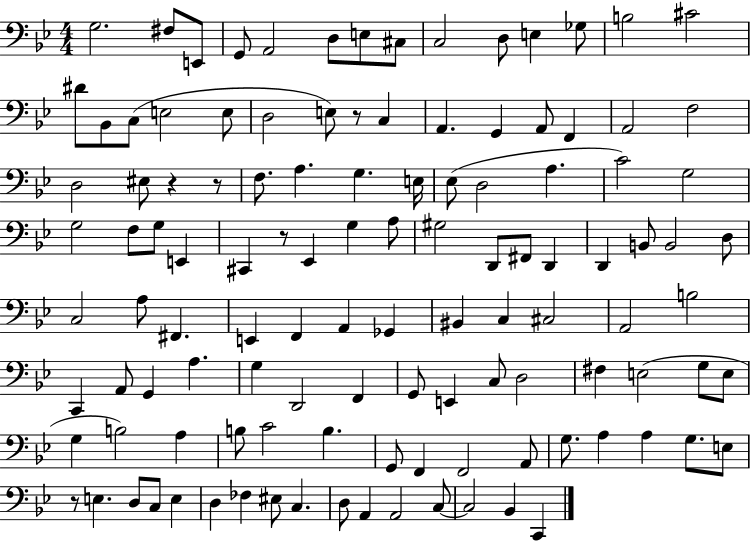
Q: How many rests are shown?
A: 5